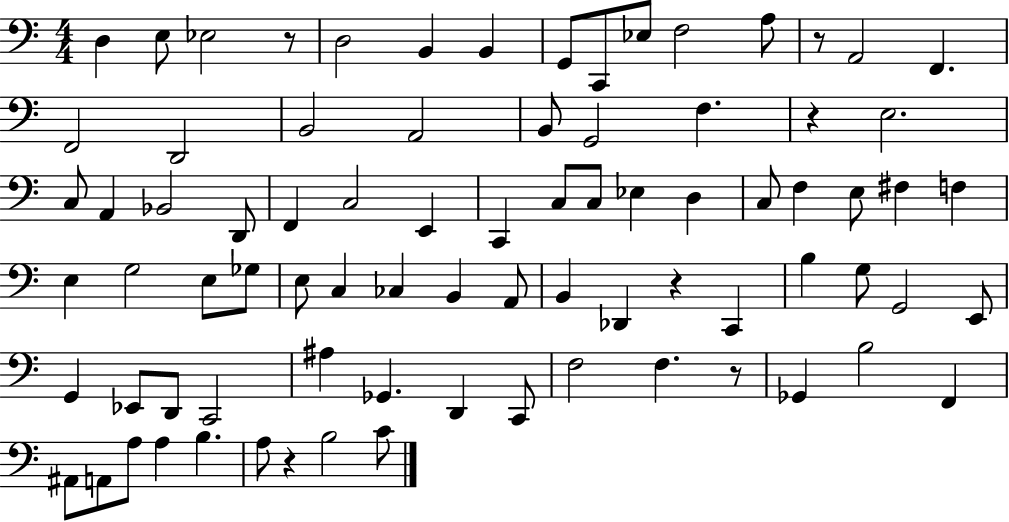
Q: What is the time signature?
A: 4/4